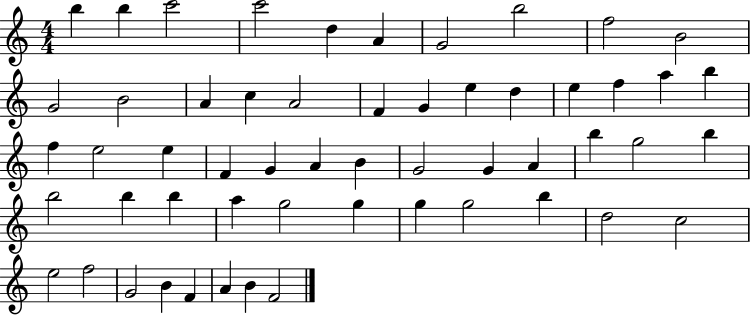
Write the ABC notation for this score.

X:1
T:
M:4/4
L:1/8
K:C
b2 b2 c'4 | c'4 d2 A2 | G4 b4 | f4 B4 |
G4 B4 | A2 c2 A4 | F2 G2 e2 d2 | e2 f2 a2 b2 |
f2 e4 e2 | F2 G2 A2 B2 | G4 G2 A2 | b2 g4 b2 |
b4 b2 b2 | a2 g4 g2 | g2 g4 b2 | d4 c4 |
e4 f4 | G4 B2 F2 | A2 B2 F4 |]